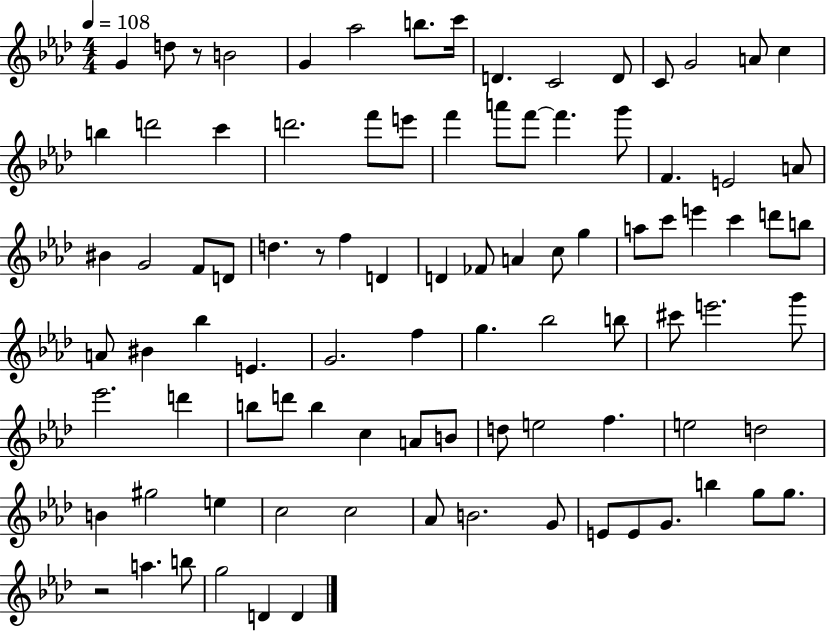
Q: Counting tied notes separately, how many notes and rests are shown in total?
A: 93